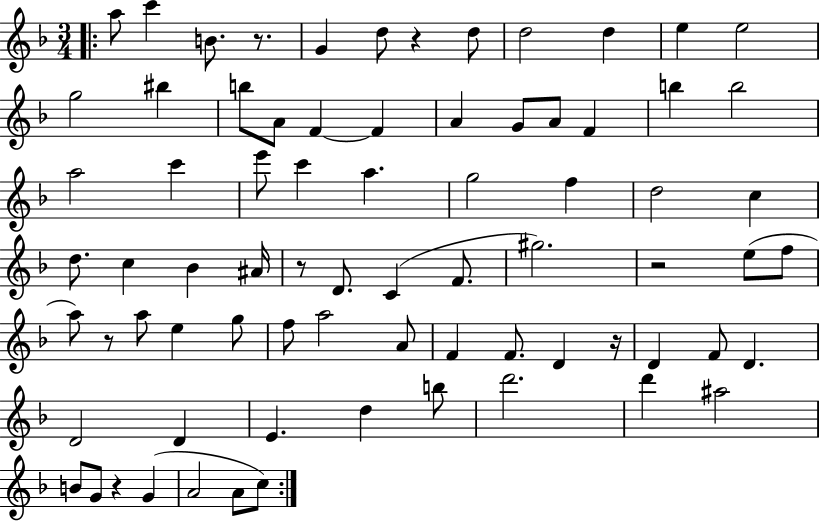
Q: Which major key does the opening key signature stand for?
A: F major